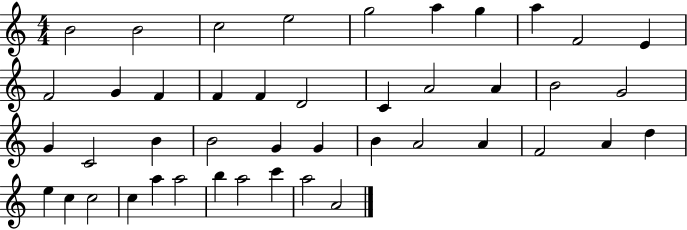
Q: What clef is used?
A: treble